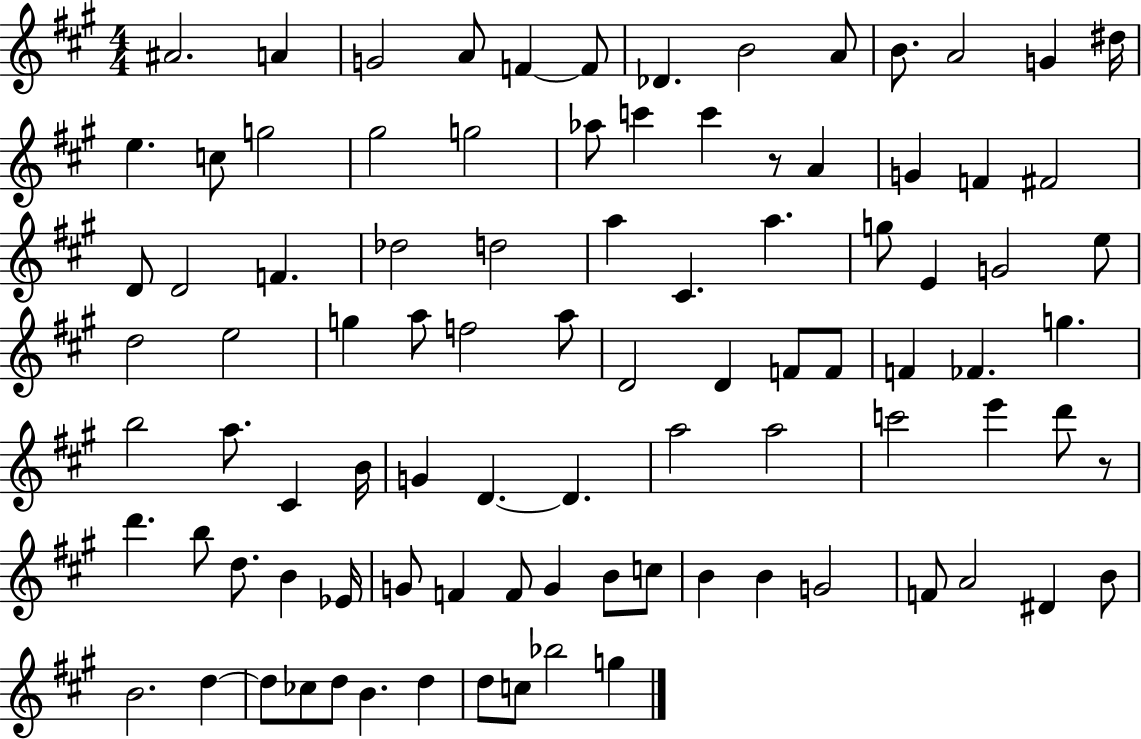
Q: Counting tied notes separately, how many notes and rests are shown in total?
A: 93